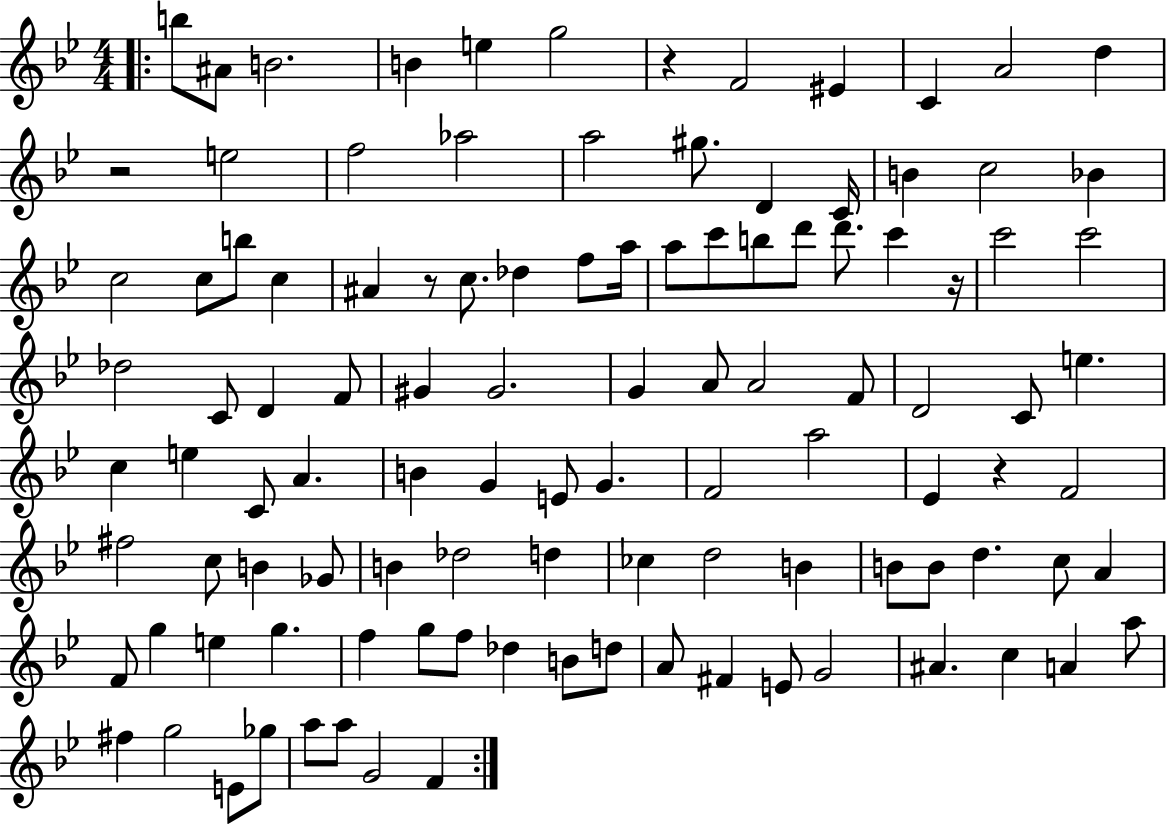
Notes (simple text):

B5/e A#4/e B4/h. B4/q E5/q G5/h R/q F4/h E#4/q C4/q A4/h D5/q R/h E5/h F5/h Ab5/h A5/h G#5/e. D4/q C4/s B4/q C5/h Bb4/q C5/h C5/e B5/e C5/q A#4/q R/e C5/e. Db5/q F5/e A5/s A5/e C6/e B5/e D6/e D6/e. C6/q R/s C6/h C6/h Db5/h C4/e D4/q F4/e G#4/q G#4/h. G4/q A4/e A4/h F4/e D4/h C4/e E5/q. C5/q E5/q C4/e A4/q. B4/q G4/q E4/e G4/q. F4/h A5/h Eb4/q R/q F4/h F#5/h C5/e B4/q Gb4/e B4/q Db5/h D5/q Cb5/q D5/h B4/q B4/e B4/e D5/q. C5/e A4/q F4/e G5/q E5/q G5/q. F5/q G5/e F5/e Db5/q B4/e D5/e A4/e F#4/q E4/e G4/h A#4/q. C5/q A4/q A5/e F#5/q G5/h E4/e Gb5/e A5/e A5/e G4/h F4/q